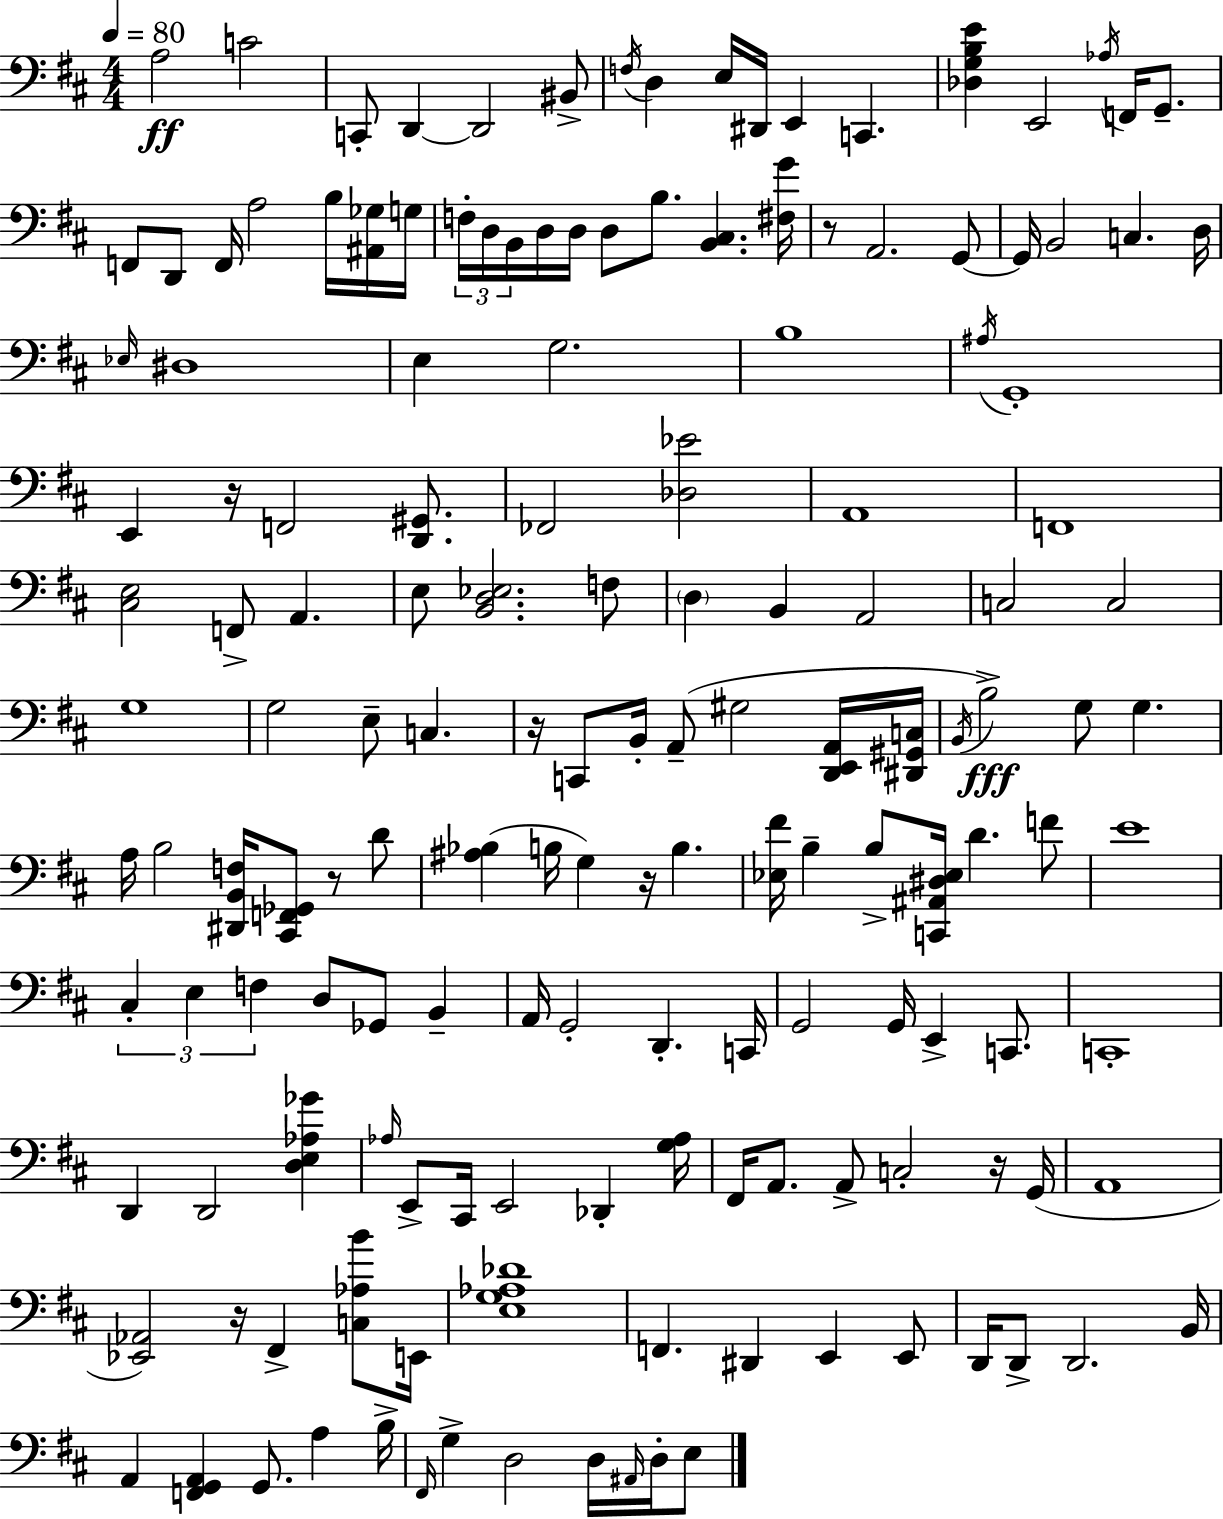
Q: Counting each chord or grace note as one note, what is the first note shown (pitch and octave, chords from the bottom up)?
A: A3